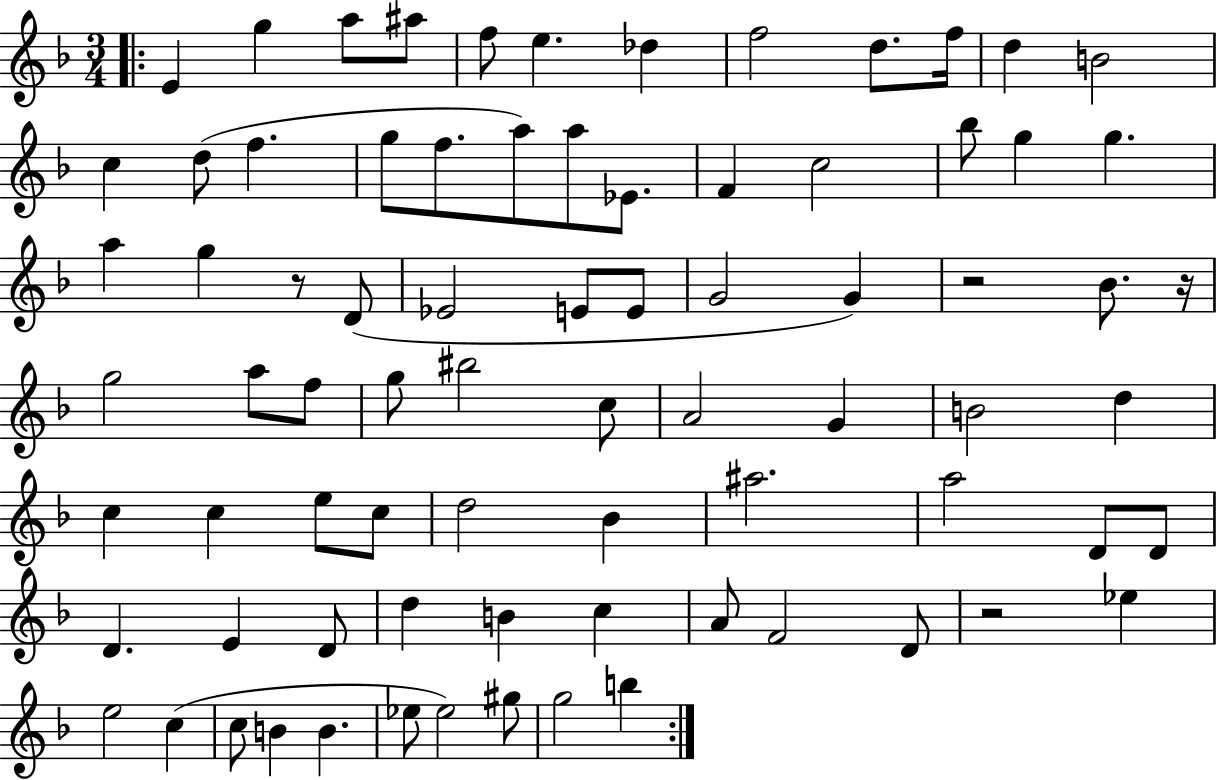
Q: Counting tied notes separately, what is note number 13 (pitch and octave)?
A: C5